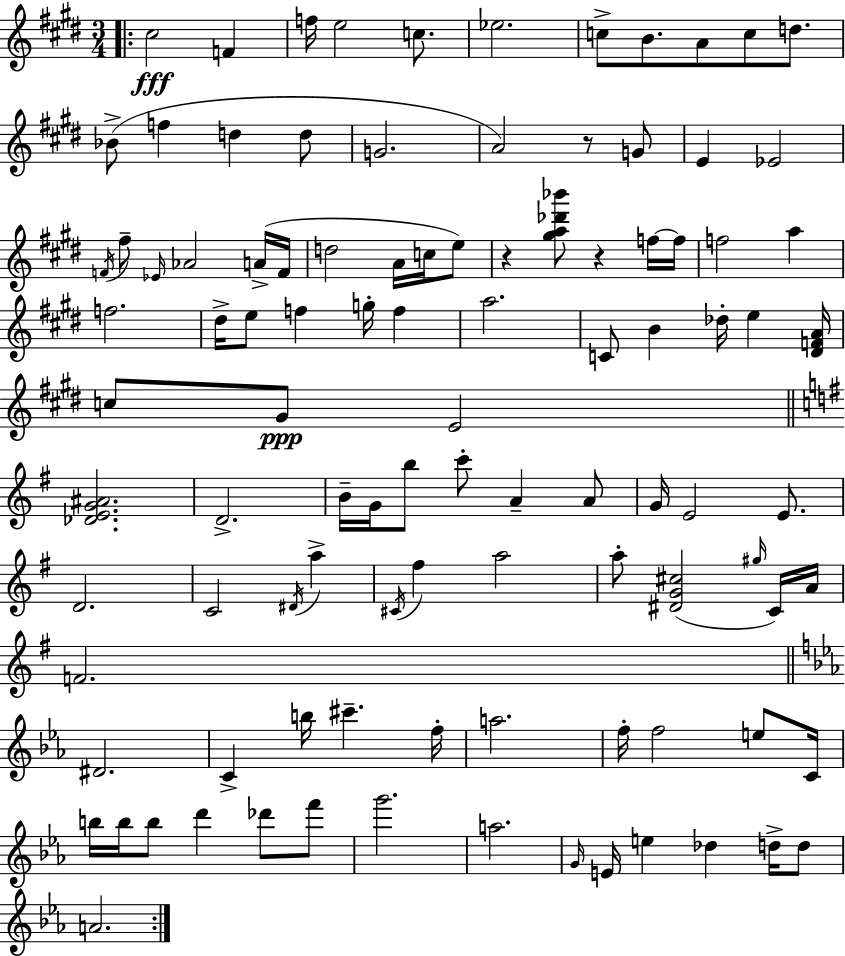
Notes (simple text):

C#5/h F4/q F5/s E5/h C5/e. Eb5/h. C5/e B4/e. A4/e C5/e D5/e. Bb4/e F5/q D5/q D5/e G4/h. A4/h R/e G4/e E4/q Eb4/h {F4/s} F#5/e {Eb4/s} Ab4/h A4/s F4/s D5/h A4/s C5/s E5/e R/q [G#5,A5,Db6,Bb6]/e R/q F5/s F5/s F5/h A5/q F5/h. D#5/s E5/e F5/q G5/s F5/q A5/h. C4/e B4/q Db5/s E5/q [D#4,F4,A4]/s C5/e G#4/e E4/h [Db4,E4,G4,A#4]/h. D4/h. B4/s G4/s B5/e C6/e A4/q A4/e G4/s E4/h E4/e. D4/h. C4/h {D#4/s} A5/q {C#4/s} F#5/q A5/h A5/e [D#4,G4,C#5]/h {G#5/s} C4/s A4/s F4/h. D#4/h. C4/q B5/s C#6/q. F5/s A5/h. F5/s F5/h E5/e C4/s B5/s B5/s B5/e D6/q Db6/e F6/e G6/h. A5/h. {G4/s} E4/s E5/q Db5/q D5/s D5/e A4/h.